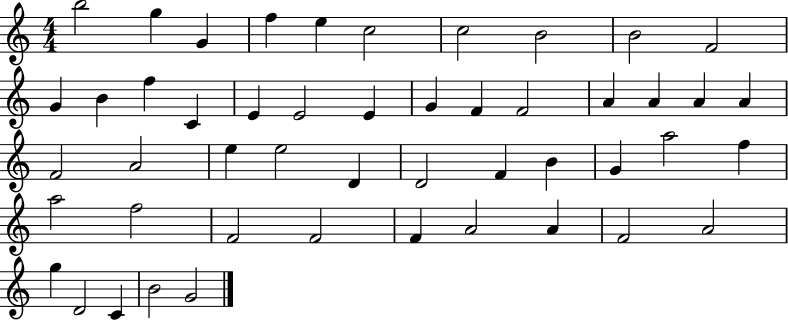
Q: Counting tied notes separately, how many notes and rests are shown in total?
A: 49